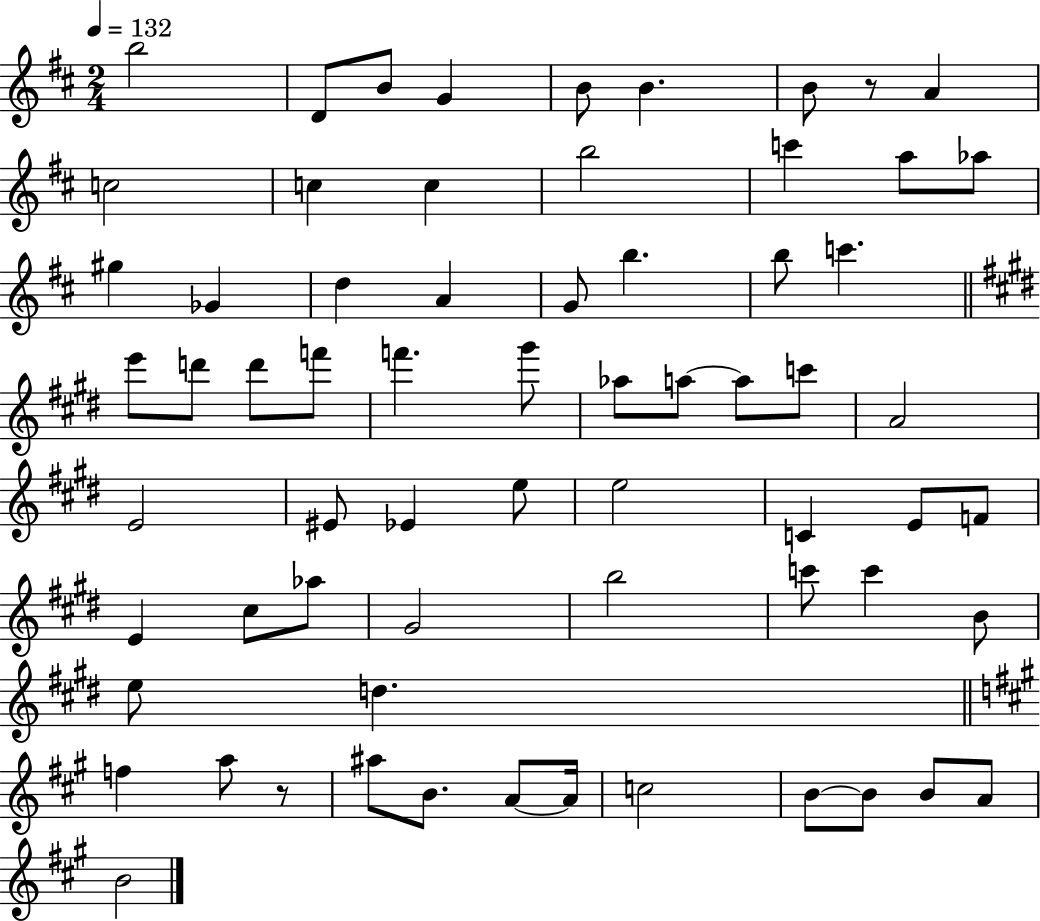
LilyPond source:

{
  \clef treble
  \numericTimeSignature
  \time 2/4
  \key d \major
  \tempo 4 = 132
  b''2 | d'8 b'8 g'4 | b'8 b'4. | b'8 r8 a'4 | \break c''2 | c''4 c''4 | b''2 | c'''4 a''8 aes''8 | \break gis''4 ges'4 | d''4 a'4 | g'8 b''4. | b''8 c'''4. | \break \bar "||" \break \key e \major e'''8 d'''8 d'''8 f'''8 | f'''4. gis'''8 | aes''8 a''8~ a''8 c'''8 | a'2 | \break e'2 | eis'8 ees'4 e''8 | e''2 | c'4 e'8 f'8 | \break e'4 cis''8 aes''8 | gis'2 | b''2 | c'''8 c'''4 b'8 | \break e''8 d''4. | \bar "||" \break \key a \major f''4 a''8 r8 | ais''8 b'8. a'8~ a'16 | c''2 | b'8~ b'8 b'8 a'8 | \break b'2 | \bar "|."
}